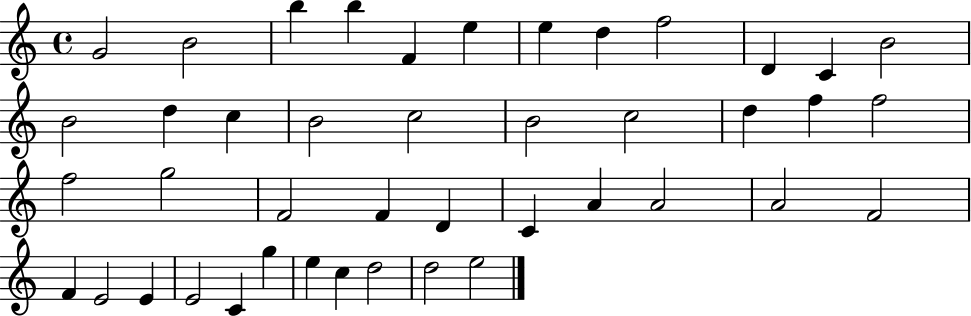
G4/h B4/h B5/q B5/q F4/q E5/q E5/q D5/q F5/h D4/q C4/q B4/h B4/h D5/q C5/q B4/h C5/h B4/h C5/h D5/q F5/q F5/h F5/h G5/h F4/h F4/q D4/q C4/q A4/q A4/h A4/h F4/h F4/q E4/h E4/q E4/h C4/q G5/q E5/q C5/q D5/h D5/h E5/h